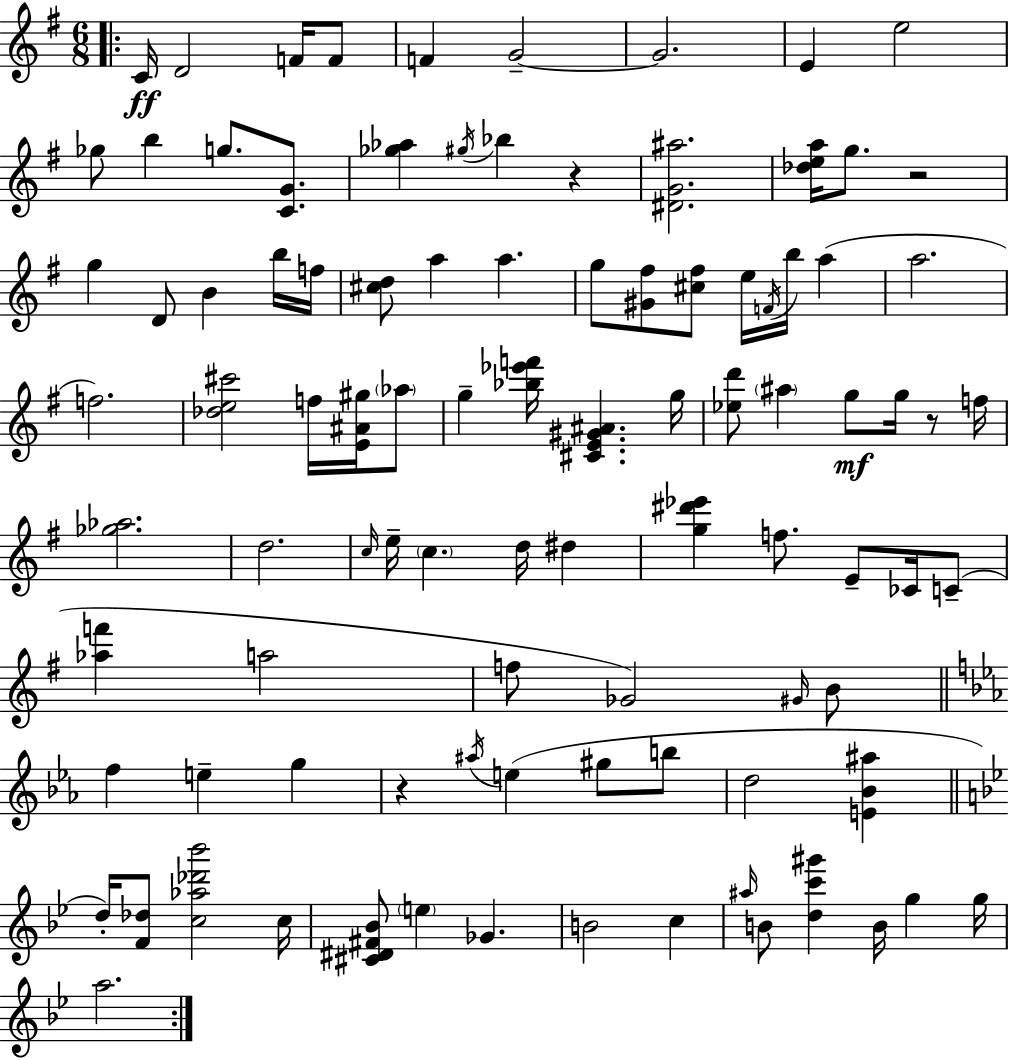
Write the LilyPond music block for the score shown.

{
  \clef treble
  \numericTimeSignature
  \time 6/8
  \key g \major
  \repeat volta 2 { \bar ".|:" c'16\ff d'2 f'16 f'8 | f'4 g'2--~ | g'2. | e'4 e''2 | \break ges''8 b''4 g''8. <c' g'>8. | <ges'' aes''>4 \acciaccatura { gis''16 } bes''4 r4 | <dis' g' ais''>2. | <des'' e'' a''>16 g''8. r2 | \break g''4 d'8 b'4 b''16 f''16 | <cis'' d''>8 a''4 a''4. | g''8 <gis' fis''>8 <cis'' fis''>8 e''16 \acciaccatura { f'16 } b''16 a''4( | a''2. | \break f''2.) | <des'' e'' cis'''>2 f''16 <e' ais' gis''>16 \parenthesize aes''8 | g''4-- <bes'' ees''' f'''>16 <cis' e' gis' ais'>4. g''16 | <ees'' d'''>8 \parenthesize ais''4 g''8\mf g''16 r8 f''16 | \break <ges'' aes''>2. | d''2. | \grace { c''16 } e''16-- \parenthesize c''4. d''16 dis''4 | <g'' dis''' ees'''>4 f''8. e'8-- ces'16 c'8--( | \break <aes'' f'''>4 a''2 | f''8 ges'2) \grace { gis'16 } b'8 | \bar "||" \break \key ees \major f''4 e''4-- g''4 | r4 \acciaccatura { ais''16 } e''4( gis''8 b''8 | d''2 <e' bes' ais''>4 | \bar "||" \break \key bes \major d''16-.) <f' des''>8 <c'' aes'' des''' bes'''>2 c''16 | <cis' dis' fis' bes'>8 \parenthesize e''4 ges'4. | b'2 c''4 | \grace { ais''16 } b'8 <d'' c''' gis'''>4 b'16 g''4 g''16 | \break a''2. | }
}